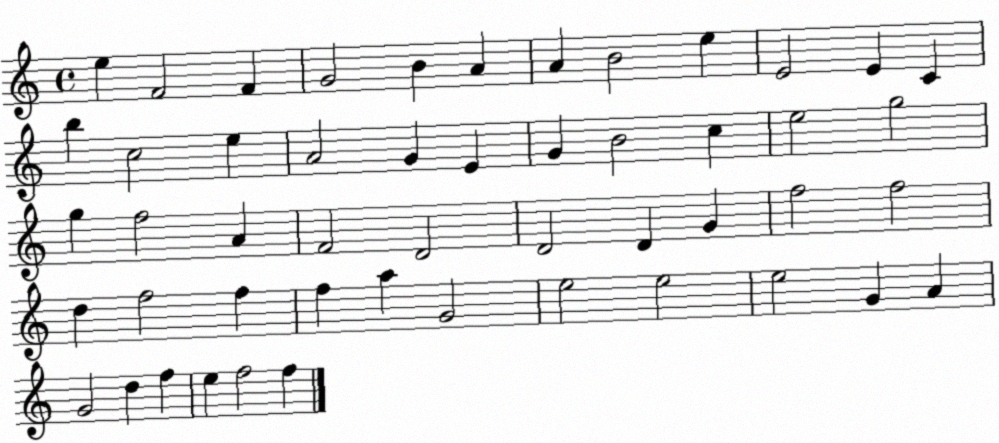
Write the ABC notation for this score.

X:1
T:
M:C
L:1/8
K:C
e2 F4 F2 | G4 B2 A2 | A2 B4 e2 | E4 E2 C2 |
b2 c4 e2 | A4 G2 E2 | G2 B4 c2 | e4 g4 |
g2 f4 A2 | F4 D4 | D4 D2 G2 | f4 f4 |
d2 f4 f2 | f2 a2 G4 | e4 e4 | e4 G2 A2 |
G4 d2 f2 | e2 f4 f2 |]